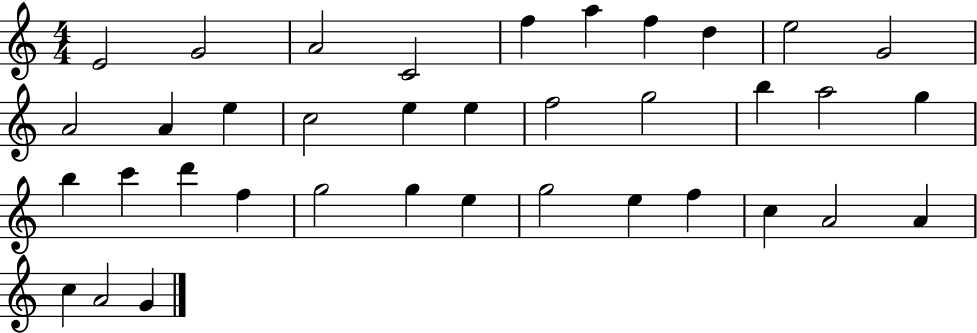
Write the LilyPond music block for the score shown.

{
  \clef treble
  \numericTimeSignature
  \time 4/4
  \key c \major
  e'2 g'2 | a'2 c'2 | f''4 a''4 f''4 d''4 | e''2 g'2 | \break a'2 a'4 e''4 | c''2 e''4 e''4 | f''2 g''2 | b''4 a''2 g''4 | \break b''4 c'''4 d'''4 f''4 | g''2 g''4 e''4 | g''2 e''4 f''4 | c''4 a'2 a'4 | \break c''4 a'2 g'4 | \bar "|."
}